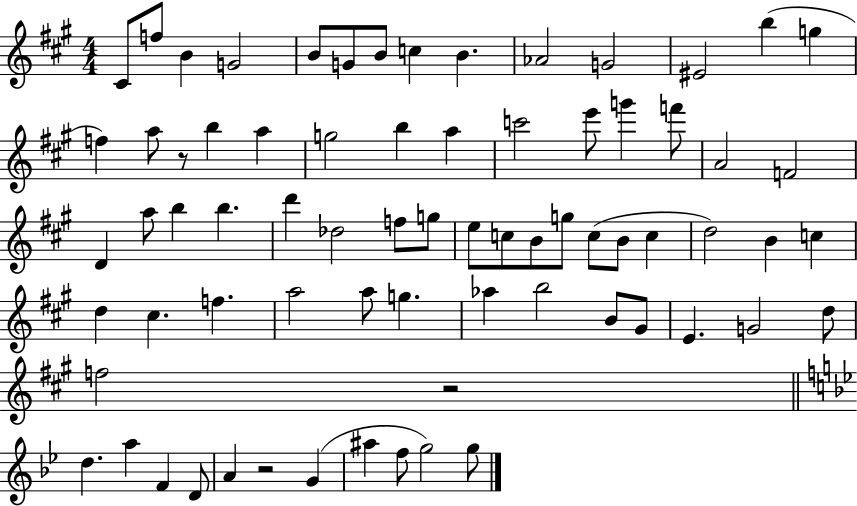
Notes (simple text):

C#4/e F5/e B4/q G4/h B4/e G4/e B4/e C5/q B4/q. Ab4/h G4/h E#4/h B5/q G5/q F5/q A5/e R/e B5/q A5/q G5/h B5/q A5/q C6/h E6/e G6/q F6/e A4/h F4/h D4/q A5/e B5/q B5/q. D6/q Db5/h F5/e G5/e E5/e C5/e B4/e G5/e C5/e B4/e C5/q D5/h B4/q C5/q D5/q C#5/q. F5/q. A5/h A5/e G5/q. Ab5/q B5/h B4/e G#4/e E4/q. G4/h D5/e F5/h R/h D5/q. A5/q F4/q D4/e A4/q R/h G4/q A#5/q F5/e G5/h G5/e